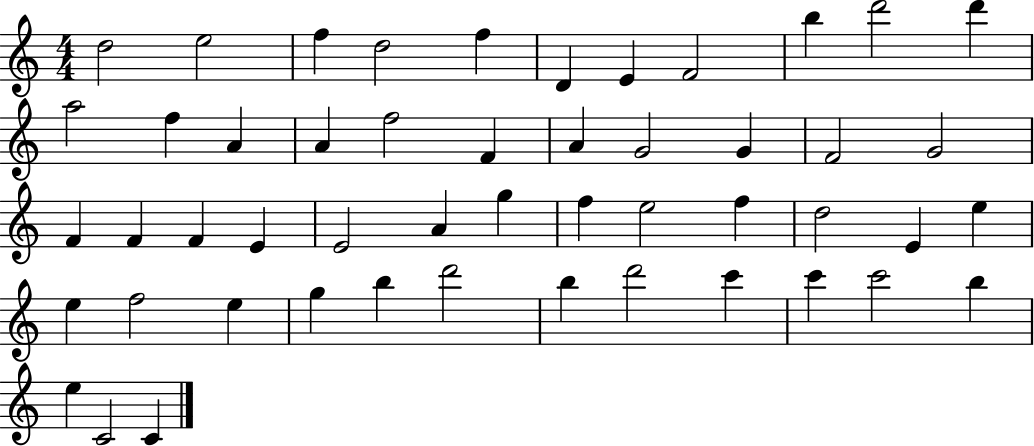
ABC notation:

X:1
T:
M:4/4
L:1/8
K:C
d4 e4 | f2 d4 f2 | D2 E2 F4 | b2 d'4 d'2 |
a4 f2 A2 | A2 f4 F2 | A2 G4 G2 | F4 G4 |
F2 F2 F2 E2 | E4 A2 g2 | f2 e4 f2 | d4 E2 e2 |
e2 f4 e2 | g2 b2 d'4 | b2 d'4 c'2 | c'2 c'4 b2 |
e2 C4 C2 |]